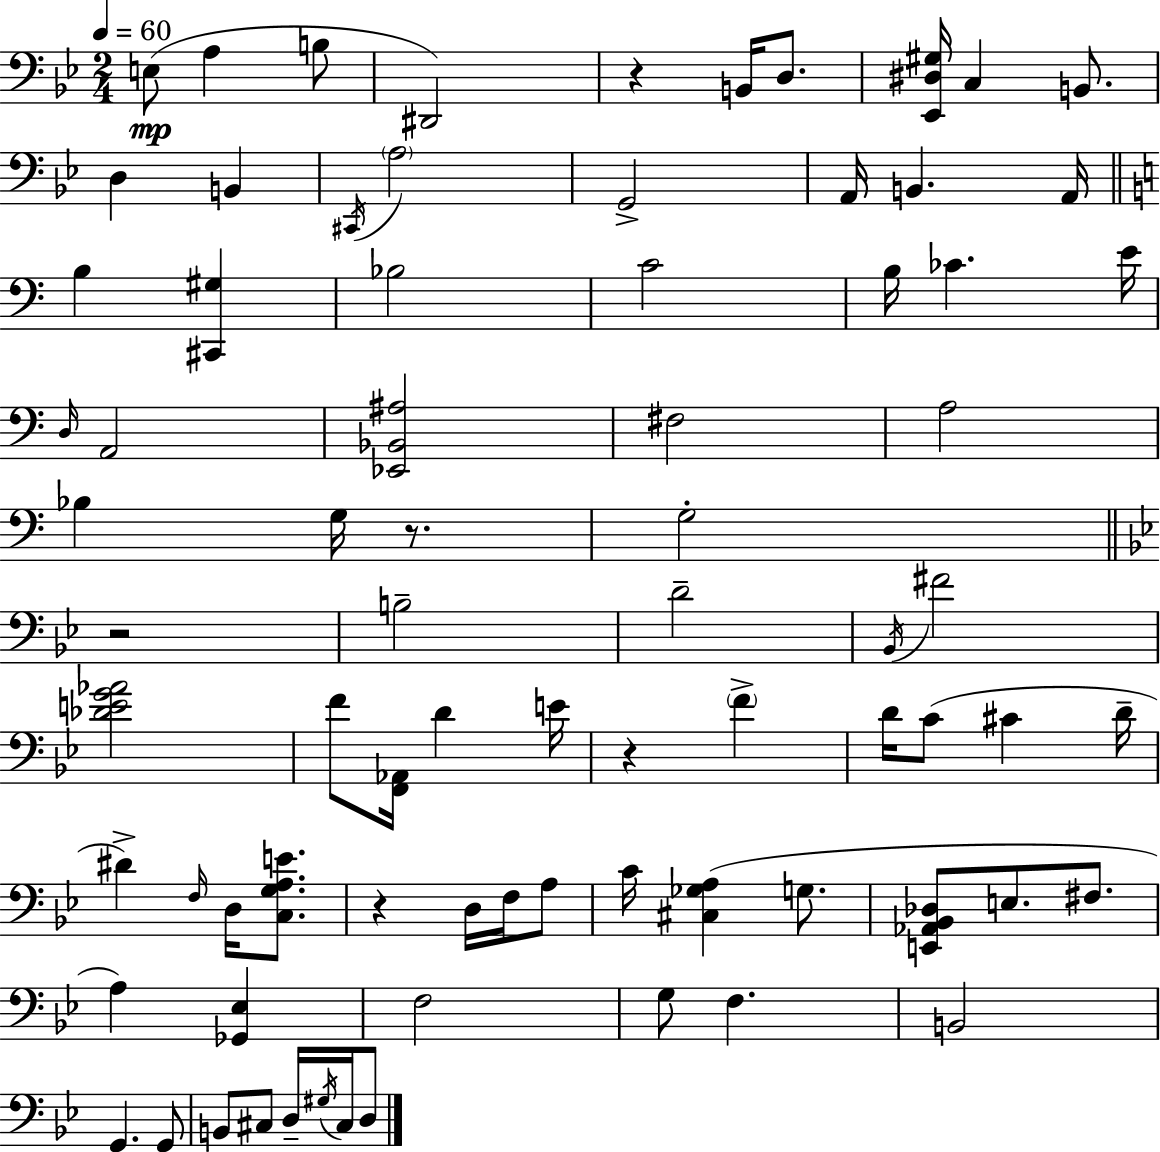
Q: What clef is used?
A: bass